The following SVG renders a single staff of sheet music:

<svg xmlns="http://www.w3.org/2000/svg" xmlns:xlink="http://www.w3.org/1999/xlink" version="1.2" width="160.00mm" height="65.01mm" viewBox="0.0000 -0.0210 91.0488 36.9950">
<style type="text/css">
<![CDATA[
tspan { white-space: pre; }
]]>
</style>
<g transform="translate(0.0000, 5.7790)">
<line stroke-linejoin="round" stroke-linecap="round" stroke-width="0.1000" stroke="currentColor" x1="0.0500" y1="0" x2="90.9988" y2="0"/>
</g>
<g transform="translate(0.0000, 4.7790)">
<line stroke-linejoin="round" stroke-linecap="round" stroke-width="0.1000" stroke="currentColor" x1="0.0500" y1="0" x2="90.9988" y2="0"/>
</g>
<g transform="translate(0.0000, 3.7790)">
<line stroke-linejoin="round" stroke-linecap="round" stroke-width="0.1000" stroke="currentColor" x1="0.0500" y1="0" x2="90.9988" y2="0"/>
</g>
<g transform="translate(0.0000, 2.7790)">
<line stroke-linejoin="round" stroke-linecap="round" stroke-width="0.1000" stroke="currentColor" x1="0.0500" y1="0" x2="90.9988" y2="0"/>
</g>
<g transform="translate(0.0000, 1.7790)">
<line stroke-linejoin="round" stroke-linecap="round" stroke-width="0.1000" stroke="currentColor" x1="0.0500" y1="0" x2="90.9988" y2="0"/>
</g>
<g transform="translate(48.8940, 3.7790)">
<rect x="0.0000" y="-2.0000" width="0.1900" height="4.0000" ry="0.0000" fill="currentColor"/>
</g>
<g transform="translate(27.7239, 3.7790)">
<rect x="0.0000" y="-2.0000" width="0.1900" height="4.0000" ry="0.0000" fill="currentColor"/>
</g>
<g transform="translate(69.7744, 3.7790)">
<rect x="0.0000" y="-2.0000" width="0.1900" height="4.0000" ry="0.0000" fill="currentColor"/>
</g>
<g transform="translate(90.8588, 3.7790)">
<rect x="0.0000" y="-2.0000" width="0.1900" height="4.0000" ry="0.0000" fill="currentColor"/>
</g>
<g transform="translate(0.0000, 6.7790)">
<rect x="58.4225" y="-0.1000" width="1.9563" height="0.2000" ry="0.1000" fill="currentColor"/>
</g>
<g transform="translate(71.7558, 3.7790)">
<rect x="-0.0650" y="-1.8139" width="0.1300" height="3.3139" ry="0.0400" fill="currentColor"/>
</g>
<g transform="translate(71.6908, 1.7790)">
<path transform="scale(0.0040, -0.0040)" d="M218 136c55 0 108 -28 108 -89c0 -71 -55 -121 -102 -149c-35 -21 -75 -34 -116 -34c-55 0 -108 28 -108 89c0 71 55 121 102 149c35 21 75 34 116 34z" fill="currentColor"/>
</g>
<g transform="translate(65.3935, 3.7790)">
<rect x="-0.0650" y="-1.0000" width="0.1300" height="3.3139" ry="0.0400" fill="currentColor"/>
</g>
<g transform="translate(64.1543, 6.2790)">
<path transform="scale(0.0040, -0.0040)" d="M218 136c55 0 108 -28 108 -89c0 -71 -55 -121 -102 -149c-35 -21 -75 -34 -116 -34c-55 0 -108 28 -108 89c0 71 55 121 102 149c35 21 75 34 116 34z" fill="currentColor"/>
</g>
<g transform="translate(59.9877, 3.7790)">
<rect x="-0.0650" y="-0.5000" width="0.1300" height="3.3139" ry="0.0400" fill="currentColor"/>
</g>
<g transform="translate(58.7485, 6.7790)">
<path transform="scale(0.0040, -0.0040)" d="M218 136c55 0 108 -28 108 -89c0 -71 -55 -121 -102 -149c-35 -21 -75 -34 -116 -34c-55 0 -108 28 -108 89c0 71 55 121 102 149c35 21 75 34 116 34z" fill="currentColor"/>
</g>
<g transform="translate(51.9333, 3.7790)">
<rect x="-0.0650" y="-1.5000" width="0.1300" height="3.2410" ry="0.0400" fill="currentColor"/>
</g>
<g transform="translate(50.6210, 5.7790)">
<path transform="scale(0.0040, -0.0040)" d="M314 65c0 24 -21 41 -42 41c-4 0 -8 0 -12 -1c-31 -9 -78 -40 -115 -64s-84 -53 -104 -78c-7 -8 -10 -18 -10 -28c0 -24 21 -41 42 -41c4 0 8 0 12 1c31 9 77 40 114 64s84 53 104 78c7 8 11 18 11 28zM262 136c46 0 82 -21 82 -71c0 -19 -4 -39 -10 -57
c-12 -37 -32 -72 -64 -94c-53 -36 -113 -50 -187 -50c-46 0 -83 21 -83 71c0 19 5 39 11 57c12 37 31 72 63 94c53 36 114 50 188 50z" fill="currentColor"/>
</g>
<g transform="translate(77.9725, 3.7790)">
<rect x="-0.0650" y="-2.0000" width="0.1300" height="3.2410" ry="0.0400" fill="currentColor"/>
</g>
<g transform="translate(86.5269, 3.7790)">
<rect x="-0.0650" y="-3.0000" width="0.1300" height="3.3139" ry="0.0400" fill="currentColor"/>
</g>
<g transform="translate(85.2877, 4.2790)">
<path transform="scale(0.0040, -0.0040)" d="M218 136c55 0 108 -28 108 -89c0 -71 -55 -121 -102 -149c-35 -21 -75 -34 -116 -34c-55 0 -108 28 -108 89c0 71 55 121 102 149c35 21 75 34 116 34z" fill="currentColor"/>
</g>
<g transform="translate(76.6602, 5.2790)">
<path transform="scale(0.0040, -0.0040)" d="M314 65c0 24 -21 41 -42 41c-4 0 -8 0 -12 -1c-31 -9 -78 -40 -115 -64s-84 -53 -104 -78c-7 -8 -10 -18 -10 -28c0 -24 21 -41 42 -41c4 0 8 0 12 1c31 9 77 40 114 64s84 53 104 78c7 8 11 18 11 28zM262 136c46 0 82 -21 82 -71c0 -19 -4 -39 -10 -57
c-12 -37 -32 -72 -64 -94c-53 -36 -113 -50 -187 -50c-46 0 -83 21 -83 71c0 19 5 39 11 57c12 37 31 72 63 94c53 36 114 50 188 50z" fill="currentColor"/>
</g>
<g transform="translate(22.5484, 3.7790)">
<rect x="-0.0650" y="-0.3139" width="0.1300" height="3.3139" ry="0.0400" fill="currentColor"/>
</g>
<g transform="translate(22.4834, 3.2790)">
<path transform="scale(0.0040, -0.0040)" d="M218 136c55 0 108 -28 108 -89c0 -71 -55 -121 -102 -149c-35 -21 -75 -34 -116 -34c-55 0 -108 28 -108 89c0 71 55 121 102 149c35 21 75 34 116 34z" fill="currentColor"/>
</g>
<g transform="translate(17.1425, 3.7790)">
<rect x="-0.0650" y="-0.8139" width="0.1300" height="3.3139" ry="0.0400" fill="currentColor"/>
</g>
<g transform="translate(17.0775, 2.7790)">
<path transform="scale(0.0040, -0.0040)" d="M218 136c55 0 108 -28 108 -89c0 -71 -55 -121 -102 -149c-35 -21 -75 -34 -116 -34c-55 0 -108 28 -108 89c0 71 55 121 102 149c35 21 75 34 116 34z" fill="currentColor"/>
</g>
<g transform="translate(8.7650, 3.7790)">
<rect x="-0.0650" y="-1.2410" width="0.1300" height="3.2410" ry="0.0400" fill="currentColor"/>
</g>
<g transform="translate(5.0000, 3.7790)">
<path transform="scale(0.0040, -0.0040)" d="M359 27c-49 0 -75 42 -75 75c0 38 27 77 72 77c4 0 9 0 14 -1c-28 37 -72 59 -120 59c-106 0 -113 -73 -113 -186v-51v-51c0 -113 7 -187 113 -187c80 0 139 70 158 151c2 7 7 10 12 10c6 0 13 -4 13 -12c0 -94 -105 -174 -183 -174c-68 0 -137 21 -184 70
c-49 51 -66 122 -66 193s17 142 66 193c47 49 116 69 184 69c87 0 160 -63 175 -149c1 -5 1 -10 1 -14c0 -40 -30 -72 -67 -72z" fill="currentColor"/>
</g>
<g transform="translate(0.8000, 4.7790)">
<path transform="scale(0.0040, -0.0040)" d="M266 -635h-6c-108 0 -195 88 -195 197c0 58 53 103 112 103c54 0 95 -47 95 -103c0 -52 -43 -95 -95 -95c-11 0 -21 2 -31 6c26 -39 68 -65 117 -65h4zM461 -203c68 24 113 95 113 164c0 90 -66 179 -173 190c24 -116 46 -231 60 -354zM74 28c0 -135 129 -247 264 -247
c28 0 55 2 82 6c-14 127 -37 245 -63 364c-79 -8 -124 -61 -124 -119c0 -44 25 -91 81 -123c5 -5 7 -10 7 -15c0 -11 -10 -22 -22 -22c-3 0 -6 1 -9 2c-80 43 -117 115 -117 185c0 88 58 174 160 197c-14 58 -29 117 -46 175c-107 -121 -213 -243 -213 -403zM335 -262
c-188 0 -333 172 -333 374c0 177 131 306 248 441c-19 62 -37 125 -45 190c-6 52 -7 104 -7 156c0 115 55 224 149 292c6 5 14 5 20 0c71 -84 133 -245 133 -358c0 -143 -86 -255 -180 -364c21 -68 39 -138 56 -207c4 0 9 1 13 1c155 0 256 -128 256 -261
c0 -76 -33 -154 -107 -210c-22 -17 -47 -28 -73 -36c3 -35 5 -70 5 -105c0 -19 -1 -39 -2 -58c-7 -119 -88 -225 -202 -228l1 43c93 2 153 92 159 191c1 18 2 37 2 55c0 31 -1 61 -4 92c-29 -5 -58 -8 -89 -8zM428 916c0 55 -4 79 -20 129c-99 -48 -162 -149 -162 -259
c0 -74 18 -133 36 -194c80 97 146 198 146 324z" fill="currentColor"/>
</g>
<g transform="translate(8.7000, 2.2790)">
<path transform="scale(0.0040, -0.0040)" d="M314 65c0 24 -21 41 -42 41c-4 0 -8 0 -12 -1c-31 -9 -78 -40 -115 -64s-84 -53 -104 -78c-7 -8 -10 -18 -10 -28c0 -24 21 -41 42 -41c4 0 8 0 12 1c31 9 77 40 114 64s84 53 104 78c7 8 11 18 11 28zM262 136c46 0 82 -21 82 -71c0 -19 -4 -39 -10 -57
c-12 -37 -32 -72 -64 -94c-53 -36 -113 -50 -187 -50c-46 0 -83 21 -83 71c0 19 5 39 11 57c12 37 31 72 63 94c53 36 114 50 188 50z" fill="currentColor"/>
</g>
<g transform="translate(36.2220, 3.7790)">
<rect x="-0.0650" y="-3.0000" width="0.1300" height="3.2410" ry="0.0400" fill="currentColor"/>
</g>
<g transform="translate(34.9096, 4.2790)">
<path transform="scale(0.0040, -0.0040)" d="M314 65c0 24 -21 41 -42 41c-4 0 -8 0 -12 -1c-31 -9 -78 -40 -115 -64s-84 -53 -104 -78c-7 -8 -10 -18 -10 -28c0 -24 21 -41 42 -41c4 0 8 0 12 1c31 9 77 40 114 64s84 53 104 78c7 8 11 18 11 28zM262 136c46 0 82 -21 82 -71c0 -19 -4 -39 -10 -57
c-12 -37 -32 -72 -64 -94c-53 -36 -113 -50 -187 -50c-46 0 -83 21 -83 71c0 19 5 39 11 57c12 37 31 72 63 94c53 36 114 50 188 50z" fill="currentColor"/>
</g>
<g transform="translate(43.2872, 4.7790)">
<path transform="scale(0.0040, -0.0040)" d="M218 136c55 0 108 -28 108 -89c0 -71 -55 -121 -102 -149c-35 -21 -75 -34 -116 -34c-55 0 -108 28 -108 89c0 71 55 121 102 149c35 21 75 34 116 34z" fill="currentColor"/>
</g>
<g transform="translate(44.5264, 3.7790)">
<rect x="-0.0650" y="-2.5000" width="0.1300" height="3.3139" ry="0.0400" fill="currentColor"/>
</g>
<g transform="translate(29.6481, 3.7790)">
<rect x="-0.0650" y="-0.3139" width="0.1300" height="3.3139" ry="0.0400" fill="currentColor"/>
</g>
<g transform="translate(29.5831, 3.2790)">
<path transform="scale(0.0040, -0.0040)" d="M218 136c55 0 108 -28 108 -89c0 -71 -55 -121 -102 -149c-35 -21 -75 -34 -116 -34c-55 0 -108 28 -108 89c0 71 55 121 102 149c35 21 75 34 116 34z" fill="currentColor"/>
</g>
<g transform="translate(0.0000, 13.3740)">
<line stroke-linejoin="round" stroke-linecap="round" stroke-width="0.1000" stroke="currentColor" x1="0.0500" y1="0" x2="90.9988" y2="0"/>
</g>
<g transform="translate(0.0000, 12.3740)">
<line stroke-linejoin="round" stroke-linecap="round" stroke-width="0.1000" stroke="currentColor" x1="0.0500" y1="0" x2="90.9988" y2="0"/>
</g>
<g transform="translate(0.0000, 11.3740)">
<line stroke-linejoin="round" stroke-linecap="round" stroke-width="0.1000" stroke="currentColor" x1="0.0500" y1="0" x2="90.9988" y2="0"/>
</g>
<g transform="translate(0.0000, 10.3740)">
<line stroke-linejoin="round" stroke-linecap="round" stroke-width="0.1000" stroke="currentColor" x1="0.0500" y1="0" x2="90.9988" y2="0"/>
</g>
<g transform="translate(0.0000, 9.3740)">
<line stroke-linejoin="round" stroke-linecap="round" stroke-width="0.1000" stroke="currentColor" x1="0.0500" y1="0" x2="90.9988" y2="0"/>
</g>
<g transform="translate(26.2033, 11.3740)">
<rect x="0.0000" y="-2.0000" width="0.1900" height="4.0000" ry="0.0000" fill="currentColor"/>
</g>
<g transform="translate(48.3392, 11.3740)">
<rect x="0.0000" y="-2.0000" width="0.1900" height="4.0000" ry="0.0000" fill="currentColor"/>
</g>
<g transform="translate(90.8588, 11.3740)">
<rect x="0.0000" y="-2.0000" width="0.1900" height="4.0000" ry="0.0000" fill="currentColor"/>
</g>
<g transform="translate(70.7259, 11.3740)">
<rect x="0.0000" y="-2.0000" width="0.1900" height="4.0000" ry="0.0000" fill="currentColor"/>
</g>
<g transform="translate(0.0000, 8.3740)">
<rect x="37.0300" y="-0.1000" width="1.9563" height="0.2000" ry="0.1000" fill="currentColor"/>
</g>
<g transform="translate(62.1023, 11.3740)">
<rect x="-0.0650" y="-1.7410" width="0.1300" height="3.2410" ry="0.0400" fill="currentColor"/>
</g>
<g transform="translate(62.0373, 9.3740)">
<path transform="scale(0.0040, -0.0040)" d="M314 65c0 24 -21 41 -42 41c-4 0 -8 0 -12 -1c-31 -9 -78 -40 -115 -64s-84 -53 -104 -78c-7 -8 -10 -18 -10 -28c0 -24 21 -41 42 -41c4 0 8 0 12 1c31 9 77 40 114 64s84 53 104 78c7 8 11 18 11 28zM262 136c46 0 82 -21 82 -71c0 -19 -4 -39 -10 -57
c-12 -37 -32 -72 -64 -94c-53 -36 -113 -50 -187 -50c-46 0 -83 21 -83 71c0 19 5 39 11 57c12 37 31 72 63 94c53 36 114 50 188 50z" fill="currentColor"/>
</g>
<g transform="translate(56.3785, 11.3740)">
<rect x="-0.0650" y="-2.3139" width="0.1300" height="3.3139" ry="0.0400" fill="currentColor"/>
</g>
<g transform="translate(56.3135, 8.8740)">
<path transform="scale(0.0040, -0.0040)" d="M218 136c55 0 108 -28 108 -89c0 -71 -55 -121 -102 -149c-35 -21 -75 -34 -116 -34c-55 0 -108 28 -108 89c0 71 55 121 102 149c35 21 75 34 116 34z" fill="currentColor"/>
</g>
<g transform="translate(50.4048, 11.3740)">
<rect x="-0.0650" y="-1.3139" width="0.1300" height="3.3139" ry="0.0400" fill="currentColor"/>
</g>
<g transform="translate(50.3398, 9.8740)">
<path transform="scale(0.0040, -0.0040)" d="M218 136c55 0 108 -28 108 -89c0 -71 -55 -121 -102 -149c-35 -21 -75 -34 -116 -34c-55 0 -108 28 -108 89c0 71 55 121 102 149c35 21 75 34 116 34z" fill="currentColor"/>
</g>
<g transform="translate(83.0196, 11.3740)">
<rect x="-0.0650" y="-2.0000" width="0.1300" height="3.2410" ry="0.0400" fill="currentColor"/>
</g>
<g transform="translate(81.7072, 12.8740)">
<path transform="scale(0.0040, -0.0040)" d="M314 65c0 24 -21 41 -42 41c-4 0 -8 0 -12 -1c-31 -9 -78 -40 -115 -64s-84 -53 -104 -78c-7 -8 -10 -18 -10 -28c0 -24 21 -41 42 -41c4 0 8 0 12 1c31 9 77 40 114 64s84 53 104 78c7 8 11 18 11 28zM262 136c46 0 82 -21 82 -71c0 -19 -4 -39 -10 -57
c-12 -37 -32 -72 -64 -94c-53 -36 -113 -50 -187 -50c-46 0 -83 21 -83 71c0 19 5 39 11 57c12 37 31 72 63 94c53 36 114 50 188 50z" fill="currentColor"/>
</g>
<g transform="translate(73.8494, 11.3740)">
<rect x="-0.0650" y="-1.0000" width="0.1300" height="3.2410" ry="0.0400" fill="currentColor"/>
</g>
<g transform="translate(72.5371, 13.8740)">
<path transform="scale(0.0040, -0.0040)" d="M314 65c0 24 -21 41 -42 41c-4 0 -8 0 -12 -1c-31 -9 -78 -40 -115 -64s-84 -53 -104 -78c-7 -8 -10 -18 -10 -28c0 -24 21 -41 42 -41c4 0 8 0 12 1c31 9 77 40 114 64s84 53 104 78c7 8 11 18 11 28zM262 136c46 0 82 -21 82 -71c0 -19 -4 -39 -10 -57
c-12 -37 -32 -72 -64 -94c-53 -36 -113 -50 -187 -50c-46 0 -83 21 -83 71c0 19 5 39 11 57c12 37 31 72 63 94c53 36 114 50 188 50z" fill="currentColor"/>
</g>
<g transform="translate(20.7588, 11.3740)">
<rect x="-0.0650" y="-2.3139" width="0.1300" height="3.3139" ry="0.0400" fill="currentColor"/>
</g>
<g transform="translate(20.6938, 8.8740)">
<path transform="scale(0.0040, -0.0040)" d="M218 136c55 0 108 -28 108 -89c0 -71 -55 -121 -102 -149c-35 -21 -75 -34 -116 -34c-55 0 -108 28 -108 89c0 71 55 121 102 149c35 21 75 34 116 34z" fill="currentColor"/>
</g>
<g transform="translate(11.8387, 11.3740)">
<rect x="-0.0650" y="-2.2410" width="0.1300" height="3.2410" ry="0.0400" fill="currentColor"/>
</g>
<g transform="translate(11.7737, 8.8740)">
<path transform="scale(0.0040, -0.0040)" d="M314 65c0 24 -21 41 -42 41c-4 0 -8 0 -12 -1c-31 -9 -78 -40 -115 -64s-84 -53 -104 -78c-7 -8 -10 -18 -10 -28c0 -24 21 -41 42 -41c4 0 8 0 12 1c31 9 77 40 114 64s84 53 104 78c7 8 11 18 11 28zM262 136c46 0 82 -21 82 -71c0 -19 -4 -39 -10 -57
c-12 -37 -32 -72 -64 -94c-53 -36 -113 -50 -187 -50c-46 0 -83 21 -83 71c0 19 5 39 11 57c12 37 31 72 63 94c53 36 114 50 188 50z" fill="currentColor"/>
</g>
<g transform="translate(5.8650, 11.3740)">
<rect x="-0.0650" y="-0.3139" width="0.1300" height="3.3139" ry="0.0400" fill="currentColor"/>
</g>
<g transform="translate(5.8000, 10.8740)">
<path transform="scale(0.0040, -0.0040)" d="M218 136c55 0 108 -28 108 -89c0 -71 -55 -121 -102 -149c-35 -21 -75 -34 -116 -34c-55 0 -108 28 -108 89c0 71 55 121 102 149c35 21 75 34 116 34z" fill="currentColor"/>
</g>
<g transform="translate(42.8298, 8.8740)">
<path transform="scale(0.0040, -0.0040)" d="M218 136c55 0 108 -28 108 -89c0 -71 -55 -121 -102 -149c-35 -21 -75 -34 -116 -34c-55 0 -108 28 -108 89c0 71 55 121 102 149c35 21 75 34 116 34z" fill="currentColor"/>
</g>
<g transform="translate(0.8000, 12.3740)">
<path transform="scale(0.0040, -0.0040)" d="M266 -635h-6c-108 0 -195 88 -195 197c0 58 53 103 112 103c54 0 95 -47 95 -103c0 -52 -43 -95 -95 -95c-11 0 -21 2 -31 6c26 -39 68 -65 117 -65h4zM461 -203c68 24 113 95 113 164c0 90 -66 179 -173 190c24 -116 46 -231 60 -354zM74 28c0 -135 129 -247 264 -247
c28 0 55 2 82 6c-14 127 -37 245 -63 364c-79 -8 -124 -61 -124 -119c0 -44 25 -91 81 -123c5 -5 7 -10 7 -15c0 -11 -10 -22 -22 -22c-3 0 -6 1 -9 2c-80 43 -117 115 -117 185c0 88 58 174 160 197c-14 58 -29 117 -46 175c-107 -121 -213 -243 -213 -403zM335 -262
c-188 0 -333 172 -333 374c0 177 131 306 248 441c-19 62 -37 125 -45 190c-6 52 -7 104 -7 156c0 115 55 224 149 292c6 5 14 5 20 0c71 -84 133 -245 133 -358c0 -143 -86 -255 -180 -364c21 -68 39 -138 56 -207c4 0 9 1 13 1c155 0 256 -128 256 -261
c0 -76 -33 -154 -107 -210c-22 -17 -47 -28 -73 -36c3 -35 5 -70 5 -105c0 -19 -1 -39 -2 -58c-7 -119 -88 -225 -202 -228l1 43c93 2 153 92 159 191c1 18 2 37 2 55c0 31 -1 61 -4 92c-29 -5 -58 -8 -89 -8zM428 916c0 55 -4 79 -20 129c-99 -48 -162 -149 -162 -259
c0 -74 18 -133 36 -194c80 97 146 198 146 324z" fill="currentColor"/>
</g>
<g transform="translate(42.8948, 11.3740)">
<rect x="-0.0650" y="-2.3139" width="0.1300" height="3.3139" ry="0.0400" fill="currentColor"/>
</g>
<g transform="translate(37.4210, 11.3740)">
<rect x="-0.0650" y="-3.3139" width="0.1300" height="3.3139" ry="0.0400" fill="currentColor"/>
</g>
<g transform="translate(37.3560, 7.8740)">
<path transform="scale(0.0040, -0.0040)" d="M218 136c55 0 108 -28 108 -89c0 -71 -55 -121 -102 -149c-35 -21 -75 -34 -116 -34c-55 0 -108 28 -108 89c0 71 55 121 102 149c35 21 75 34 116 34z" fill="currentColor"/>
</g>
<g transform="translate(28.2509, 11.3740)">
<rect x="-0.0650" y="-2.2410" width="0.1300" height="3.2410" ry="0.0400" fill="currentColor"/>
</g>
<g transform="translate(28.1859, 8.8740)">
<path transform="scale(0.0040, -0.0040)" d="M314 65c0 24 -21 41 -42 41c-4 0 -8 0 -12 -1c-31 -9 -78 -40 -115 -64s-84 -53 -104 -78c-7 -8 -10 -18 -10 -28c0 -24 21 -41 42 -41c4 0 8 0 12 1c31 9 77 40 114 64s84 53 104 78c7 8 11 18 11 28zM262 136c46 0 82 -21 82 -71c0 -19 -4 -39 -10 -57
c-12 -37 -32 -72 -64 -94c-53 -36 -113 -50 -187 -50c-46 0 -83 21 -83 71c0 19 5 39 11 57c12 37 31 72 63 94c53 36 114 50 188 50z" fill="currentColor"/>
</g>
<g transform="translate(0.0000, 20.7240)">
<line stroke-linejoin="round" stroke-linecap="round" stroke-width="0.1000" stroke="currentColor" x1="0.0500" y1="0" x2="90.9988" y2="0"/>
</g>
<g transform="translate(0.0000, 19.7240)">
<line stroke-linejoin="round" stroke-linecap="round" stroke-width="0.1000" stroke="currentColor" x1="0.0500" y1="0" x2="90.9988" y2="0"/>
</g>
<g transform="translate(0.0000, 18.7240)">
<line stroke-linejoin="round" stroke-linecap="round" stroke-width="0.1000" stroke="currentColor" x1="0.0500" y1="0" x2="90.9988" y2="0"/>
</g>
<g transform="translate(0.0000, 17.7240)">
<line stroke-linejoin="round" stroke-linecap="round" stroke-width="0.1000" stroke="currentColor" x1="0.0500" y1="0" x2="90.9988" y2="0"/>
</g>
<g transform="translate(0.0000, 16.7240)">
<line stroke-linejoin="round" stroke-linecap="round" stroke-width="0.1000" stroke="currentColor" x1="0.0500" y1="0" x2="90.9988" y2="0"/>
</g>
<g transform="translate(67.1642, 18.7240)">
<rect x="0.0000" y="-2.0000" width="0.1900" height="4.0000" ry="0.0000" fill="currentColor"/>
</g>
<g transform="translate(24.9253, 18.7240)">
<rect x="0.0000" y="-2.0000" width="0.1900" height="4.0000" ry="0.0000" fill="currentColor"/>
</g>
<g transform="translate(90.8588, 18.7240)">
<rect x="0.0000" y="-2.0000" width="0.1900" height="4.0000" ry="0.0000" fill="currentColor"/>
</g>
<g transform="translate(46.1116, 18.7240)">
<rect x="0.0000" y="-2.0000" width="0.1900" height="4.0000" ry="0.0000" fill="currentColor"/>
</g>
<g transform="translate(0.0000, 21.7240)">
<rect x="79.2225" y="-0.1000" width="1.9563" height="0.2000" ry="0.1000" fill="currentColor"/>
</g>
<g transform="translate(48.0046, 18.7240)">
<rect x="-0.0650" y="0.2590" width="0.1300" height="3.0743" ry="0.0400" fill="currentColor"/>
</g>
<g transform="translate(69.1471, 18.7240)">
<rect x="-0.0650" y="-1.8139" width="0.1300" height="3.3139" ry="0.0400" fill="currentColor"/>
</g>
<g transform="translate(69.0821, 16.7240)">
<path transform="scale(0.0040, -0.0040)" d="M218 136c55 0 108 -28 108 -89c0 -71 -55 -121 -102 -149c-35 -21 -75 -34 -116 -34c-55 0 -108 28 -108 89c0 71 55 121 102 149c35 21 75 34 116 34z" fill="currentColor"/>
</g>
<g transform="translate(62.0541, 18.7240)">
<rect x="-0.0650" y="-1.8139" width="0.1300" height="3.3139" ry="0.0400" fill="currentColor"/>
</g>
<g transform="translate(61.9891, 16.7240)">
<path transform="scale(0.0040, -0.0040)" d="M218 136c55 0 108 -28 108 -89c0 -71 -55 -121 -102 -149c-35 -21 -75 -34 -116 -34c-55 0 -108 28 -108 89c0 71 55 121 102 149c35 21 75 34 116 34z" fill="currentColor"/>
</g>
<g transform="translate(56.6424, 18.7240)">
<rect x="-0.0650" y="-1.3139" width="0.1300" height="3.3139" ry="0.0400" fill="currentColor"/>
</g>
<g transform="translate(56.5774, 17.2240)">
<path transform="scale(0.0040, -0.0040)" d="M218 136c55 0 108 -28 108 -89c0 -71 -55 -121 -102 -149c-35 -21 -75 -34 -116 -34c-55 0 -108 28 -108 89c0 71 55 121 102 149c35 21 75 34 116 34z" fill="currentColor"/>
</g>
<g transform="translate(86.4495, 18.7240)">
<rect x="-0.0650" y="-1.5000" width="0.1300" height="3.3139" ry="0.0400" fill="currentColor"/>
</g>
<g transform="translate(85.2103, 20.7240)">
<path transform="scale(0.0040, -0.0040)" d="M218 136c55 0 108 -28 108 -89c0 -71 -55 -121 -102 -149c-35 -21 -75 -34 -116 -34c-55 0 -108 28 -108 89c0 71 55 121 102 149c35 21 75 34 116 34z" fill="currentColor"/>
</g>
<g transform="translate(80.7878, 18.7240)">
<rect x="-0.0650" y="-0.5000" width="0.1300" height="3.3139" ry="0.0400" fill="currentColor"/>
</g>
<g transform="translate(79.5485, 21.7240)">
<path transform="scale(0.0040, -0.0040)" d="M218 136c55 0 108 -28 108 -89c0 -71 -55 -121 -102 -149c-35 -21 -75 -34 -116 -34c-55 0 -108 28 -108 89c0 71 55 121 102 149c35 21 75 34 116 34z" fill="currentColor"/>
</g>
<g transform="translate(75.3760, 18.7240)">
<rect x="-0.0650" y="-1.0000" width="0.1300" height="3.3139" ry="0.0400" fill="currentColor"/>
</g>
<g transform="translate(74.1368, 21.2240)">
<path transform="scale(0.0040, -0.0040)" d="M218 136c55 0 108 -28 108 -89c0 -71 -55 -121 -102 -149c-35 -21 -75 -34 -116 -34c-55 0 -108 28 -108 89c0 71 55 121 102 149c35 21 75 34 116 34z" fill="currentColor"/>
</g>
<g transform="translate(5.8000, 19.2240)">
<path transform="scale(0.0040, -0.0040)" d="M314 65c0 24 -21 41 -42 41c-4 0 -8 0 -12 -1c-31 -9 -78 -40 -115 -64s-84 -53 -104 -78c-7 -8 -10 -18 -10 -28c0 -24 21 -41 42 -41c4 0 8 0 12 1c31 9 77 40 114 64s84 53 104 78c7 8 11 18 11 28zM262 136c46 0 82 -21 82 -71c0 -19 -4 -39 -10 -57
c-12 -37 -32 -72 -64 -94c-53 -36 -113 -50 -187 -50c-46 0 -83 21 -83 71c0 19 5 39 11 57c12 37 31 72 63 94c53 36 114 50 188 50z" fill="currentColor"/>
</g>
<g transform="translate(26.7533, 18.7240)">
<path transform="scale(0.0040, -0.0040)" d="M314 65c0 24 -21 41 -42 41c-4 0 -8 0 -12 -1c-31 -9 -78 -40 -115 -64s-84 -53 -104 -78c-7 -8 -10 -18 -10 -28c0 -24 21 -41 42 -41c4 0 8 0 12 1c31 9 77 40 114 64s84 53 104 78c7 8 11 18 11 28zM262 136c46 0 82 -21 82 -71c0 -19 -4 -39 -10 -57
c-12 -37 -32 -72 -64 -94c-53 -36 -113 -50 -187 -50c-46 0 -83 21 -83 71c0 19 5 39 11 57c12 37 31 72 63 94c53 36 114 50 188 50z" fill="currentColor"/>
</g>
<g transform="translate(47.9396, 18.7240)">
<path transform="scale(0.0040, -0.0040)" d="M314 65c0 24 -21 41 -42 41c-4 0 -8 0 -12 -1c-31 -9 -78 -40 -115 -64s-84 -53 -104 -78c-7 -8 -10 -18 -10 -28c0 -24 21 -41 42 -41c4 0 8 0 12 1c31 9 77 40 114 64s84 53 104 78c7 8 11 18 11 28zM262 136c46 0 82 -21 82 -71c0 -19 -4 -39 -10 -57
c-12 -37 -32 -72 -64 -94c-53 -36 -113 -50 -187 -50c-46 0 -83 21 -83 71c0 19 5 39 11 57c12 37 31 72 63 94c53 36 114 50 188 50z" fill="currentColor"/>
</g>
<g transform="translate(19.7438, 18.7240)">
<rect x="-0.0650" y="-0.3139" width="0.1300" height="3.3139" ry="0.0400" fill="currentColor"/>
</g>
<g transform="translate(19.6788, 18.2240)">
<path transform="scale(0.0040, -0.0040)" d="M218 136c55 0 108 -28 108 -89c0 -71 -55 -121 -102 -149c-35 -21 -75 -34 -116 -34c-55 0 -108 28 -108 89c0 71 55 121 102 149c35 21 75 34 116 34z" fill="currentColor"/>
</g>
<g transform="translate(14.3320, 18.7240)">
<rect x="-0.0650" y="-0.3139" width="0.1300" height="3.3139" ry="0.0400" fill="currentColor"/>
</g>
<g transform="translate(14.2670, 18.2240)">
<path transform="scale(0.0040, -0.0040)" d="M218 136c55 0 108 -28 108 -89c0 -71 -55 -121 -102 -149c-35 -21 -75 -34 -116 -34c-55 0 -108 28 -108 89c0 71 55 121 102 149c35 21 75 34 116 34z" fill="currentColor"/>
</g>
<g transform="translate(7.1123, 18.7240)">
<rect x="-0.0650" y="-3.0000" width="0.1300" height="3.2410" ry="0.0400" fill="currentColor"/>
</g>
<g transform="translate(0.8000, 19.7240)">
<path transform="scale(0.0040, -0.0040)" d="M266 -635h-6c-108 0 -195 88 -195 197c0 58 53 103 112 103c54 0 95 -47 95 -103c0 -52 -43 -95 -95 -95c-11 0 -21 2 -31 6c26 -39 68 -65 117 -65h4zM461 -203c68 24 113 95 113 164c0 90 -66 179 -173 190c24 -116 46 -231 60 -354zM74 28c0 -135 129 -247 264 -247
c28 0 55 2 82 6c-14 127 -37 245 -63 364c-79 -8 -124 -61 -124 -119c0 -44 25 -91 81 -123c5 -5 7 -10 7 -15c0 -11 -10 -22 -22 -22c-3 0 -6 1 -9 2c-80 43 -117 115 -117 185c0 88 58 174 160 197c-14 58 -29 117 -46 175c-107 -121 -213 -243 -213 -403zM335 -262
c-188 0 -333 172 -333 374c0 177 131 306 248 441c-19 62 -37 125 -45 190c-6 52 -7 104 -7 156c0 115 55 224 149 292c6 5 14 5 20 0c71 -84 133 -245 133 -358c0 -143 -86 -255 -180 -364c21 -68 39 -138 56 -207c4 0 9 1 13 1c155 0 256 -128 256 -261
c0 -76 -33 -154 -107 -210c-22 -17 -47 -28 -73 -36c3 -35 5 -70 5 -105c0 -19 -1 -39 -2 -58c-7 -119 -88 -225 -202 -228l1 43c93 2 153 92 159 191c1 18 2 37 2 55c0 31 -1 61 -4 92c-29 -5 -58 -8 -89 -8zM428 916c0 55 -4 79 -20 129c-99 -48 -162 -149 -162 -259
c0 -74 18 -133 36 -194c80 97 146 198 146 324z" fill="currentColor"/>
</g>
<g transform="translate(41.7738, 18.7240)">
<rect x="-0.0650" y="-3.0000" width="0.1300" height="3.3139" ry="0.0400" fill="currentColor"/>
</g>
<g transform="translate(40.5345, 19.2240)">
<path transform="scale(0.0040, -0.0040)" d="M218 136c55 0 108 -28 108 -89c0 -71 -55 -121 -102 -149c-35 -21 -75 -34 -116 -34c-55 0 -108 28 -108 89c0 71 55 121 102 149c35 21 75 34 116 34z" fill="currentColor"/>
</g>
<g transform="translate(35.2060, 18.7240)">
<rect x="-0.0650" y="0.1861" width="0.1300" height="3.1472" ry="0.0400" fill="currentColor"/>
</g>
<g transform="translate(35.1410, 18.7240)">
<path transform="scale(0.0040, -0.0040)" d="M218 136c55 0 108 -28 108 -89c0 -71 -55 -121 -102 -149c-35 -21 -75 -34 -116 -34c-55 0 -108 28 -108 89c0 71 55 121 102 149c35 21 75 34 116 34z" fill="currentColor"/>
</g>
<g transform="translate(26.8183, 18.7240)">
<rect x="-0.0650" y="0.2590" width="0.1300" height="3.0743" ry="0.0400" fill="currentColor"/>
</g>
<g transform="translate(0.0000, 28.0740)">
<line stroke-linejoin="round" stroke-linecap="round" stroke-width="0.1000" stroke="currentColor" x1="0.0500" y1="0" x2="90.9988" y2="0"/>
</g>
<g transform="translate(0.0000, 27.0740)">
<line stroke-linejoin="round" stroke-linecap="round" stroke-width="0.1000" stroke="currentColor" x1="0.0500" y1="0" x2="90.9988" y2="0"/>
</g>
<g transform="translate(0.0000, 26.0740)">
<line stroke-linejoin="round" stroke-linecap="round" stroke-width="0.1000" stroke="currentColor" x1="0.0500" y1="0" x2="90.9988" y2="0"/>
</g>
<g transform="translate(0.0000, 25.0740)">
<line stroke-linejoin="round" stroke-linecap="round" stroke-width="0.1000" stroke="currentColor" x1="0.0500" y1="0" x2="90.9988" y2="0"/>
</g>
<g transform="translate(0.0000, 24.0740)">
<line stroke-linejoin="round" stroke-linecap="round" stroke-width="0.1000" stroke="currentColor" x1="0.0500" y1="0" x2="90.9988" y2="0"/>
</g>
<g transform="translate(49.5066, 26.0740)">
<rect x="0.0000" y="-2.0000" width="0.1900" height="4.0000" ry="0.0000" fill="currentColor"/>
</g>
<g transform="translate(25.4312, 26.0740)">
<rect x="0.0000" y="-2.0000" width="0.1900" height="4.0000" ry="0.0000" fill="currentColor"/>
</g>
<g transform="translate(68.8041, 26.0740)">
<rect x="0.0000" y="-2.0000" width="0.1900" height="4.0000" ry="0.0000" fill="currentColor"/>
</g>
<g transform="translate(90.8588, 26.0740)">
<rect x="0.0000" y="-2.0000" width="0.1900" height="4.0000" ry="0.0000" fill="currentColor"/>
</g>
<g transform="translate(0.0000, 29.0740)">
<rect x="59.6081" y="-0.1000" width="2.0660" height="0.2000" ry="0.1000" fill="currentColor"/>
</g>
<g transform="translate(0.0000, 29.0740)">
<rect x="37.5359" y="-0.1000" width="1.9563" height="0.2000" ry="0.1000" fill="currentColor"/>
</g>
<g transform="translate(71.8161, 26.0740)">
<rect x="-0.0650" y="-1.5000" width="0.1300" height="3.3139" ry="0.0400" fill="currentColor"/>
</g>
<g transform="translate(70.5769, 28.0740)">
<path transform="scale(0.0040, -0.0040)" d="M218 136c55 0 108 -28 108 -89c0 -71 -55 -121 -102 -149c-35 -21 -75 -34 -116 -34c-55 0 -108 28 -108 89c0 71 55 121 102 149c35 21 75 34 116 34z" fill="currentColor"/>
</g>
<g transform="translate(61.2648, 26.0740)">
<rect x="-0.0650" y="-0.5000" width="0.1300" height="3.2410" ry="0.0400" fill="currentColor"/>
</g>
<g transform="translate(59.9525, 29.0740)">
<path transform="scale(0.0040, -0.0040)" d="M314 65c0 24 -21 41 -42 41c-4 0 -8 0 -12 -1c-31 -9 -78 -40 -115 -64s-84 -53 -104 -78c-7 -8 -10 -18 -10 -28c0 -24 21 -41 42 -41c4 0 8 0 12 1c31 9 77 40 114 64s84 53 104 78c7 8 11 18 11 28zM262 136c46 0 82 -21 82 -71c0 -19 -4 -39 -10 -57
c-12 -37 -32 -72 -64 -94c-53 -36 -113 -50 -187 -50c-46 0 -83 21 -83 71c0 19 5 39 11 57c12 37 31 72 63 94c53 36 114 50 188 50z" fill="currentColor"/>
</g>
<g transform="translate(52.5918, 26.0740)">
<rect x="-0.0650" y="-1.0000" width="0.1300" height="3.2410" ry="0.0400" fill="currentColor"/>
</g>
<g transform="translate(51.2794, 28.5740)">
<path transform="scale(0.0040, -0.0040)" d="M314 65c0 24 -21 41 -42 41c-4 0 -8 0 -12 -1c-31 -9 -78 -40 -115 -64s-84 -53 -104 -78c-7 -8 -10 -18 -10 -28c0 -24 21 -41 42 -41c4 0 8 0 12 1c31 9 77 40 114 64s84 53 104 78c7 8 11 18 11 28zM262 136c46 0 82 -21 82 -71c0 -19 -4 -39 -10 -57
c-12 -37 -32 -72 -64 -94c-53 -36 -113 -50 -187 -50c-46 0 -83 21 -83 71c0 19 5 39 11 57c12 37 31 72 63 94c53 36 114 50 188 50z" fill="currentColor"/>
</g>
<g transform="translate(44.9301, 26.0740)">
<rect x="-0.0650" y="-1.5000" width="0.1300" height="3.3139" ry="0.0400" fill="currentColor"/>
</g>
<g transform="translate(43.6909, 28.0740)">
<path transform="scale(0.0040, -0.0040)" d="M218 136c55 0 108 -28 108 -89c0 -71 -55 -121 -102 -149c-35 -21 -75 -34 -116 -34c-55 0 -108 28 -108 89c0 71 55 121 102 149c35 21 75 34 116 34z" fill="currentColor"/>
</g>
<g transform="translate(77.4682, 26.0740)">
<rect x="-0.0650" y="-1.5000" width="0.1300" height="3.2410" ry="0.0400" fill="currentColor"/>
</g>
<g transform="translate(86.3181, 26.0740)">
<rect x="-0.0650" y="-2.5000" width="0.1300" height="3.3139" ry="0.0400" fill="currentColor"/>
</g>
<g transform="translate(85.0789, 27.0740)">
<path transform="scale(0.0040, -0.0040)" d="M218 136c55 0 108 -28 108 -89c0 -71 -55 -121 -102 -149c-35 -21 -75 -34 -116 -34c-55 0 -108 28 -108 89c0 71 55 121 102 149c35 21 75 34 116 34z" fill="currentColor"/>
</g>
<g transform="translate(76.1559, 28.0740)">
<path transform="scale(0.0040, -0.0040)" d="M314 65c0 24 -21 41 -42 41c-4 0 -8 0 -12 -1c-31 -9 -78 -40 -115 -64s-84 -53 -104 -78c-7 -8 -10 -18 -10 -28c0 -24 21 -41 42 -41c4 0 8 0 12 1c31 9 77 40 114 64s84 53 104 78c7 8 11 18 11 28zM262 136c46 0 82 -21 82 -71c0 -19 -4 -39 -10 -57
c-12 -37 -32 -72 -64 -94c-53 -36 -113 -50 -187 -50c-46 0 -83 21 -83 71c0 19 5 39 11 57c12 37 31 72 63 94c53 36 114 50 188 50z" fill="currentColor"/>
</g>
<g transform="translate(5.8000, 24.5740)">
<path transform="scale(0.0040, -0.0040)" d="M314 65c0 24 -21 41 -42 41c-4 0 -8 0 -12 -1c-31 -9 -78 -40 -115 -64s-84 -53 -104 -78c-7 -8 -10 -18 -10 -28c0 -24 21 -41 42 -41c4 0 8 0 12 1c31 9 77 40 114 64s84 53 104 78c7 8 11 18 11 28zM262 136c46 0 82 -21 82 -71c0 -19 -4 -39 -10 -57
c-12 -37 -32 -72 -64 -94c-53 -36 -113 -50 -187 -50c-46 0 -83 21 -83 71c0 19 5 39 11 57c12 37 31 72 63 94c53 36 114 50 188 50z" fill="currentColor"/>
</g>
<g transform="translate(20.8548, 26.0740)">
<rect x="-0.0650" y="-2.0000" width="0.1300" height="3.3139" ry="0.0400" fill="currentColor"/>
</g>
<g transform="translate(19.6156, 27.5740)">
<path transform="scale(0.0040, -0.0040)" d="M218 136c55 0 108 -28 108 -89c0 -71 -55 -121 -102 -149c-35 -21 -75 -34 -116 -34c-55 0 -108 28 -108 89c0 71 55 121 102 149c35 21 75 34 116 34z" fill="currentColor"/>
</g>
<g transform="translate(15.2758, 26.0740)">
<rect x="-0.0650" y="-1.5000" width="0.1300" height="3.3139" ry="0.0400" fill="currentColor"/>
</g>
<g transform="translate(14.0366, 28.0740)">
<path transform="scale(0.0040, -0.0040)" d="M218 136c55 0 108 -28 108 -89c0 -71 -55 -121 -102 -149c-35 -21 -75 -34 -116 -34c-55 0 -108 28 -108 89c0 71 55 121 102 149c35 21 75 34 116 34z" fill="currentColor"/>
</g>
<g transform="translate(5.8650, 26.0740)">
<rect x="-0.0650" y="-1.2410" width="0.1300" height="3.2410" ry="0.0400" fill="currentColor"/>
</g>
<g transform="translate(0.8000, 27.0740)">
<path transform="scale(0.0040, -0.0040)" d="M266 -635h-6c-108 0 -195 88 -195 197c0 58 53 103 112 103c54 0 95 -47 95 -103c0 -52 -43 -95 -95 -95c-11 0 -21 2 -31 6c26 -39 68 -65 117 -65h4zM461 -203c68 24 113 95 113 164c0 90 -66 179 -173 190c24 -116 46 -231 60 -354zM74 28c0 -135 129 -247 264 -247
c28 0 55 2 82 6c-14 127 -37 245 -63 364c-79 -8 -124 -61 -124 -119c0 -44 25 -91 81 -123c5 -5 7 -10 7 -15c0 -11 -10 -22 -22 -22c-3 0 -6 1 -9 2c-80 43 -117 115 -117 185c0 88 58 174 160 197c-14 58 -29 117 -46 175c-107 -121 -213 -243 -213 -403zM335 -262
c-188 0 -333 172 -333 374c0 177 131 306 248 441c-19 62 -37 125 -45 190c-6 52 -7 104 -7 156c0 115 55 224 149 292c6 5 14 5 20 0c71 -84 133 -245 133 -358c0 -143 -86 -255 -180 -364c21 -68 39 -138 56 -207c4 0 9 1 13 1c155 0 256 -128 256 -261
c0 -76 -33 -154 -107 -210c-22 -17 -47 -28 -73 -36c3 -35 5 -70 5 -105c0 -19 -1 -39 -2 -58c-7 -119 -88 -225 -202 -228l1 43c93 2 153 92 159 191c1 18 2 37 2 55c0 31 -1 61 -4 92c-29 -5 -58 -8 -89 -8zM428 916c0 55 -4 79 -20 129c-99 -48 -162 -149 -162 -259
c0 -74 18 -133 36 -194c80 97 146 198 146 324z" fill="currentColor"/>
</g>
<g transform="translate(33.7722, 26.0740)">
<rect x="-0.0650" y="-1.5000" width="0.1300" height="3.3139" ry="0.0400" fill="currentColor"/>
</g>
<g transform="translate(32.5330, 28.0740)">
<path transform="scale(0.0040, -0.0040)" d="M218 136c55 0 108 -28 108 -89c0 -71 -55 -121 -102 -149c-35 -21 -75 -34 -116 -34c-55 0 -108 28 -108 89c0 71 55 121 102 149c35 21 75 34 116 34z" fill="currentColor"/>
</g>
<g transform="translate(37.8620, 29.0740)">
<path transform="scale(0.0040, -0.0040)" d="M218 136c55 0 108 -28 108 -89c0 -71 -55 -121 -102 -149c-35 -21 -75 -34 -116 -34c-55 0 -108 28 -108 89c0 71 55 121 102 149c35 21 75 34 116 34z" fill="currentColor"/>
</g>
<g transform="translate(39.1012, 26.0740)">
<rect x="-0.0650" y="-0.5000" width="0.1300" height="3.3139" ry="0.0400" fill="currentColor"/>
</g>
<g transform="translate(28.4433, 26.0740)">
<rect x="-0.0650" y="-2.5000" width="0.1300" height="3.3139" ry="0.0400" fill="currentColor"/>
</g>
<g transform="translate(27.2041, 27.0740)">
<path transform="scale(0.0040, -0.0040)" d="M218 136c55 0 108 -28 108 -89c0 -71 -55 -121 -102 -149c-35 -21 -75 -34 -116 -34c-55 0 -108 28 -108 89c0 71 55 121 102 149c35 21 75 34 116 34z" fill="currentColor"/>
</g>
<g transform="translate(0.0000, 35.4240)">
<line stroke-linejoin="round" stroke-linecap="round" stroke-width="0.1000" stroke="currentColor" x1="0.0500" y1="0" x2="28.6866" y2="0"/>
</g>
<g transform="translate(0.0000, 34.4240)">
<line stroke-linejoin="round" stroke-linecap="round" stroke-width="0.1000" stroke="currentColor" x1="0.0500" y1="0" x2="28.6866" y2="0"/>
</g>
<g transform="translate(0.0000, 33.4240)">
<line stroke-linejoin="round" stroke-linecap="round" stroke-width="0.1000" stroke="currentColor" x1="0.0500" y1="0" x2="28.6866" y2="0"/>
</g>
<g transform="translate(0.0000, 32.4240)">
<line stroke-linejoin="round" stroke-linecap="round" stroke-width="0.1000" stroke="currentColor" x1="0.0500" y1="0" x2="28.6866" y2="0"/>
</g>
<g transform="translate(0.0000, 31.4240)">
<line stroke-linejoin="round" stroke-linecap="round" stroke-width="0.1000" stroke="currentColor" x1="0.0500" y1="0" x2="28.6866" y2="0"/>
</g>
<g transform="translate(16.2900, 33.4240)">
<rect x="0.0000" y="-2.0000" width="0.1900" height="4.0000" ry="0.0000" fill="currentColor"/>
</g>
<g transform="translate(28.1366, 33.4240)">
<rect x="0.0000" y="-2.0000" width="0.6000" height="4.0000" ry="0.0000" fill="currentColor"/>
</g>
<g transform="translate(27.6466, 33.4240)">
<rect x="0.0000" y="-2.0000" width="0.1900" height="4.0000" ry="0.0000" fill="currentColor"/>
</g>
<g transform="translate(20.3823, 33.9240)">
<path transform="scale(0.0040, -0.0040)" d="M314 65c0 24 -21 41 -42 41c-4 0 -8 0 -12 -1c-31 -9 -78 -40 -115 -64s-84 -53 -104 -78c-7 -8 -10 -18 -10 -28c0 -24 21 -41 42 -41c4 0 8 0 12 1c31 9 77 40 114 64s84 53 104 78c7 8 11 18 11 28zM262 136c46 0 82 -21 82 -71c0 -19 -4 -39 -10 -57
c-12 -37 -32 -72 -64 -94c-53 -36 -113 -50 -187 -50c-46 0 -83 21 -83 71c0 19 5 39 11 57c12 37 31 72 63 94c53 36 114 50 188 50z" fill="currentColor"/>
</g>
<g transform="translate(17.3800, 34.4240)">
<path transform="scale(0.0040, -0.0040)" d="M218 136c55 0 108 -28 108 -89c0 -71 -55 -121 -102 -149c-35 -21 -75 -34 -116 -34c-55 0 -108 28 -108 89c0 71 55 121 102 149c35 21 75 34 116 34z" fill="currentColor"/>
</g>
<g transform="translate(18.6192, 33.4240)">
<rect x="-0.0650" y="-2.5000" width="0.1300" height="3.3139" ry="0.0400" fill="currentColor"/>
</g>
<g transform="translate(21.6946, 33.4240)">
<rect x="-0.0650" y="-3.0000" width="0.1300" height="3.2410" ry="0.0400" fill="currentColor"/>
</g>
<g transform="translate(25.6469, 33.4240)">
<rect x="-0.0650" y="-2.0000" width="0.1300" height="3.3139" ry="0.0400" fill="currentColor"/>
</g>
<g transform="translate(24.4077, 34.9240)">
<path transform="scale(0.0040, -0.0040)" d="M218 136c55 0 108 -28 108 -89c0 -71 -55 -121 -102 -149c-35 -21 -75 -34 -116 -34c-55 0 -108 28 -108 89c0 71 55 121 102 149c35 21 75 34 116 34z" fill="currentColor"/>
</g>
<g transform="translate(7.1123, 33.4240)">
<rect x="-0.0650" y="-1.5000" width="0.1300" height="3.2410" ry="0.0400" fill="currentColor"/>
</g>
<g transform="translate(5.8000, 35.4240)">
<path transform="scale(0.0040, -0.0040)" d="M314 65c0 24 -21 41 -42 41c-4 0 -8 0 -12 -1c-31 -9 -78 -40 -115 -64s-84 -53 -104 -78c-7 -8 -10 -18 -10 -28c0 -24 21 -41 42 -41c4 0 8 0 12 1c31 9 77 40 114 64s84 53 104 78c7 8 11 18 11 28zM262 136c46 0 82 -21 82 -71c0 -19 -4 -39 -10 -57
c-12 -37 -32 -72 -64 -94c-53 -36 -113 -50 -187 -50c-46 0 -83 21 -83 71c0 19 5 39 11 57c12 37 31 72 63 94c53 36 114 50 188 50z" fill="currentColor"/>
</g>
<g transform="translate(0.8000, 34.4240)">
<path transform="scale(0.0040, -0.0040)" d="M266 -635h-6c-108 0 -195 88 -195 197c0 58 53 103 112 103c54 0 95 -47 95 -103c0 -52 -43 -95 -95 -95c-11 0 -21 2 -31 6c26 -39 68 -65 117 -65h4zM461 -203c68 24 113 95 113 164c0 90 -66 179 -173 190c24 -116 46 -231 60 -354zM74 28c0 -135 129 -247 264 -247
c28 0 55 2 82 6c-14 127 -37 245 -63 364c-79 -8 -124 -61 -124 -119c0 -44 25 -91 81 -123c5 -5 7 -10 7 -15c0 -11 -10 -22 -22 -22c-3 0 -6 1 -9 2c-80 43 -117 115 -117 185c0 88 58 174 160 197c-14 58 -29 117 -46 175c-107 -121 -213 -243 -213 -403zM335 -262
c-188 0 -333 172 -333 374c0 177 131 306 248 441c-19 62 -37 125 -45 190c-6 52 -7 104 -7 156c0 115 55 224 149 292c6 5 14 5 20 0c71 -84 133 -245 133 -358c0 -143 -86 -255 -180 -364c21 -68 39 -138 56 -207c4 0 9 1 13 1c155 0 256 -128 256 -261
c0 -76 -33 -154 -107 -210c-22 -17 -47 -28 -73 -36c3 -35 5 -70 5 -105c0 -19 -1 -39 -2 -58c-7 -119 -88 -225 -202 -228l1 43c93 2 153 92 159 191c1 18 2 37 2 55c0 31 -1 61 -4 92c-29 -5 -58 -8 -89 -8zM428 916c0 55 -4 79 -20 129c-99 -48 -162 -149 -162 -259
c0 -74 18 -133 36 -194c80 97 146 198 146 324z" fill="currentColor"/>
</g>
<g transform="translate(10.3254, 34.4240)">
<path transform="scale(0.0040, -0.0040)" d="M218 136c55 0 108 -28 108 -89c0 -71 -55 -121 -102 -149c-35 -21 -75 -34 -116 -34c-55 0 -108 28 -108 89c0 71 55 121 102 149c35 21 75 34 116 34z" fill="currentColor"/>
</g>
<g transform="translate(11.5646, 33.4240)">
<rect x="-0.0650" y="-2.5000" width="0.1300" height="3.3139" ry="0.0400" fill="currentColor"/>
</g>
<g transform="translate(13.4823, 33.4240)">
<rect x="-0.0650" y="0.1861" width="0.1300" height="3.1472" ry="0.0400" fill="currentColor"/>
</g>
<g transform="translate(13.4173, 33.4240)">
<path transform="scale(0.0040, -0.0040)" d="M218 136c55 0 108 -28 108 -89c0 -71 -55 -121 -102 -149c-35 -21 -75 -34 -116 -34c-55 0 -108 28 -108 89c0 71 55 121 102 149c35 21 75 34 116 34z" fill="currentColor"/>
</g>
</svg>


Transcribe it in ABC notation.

X:1
T:
M:C
L:1/8
K:C
e4 d2 c2 | c2 A4 G2 | E4 C2 D2 | f2 F4 A2 |
c2 g4 g2 | g4 b2 g2 | e2 g2 f4 | D4 F4 |
A4 c2 c2 | B4 B2 A2 | B4 e2 f2 | f2 D2 C2 E2 |
e4 E2 F2 | G2 E2 C2 E2 | D4 C4 | E2 E4 G2 |
E4 G2 B2 | G2 A4 F2 |]